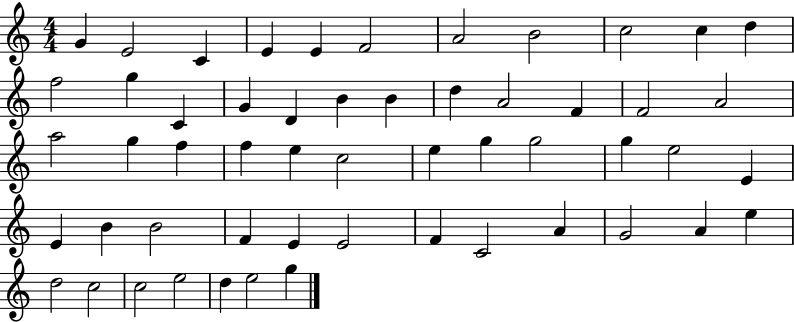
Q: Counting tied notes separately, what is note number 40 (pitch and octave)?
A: E4